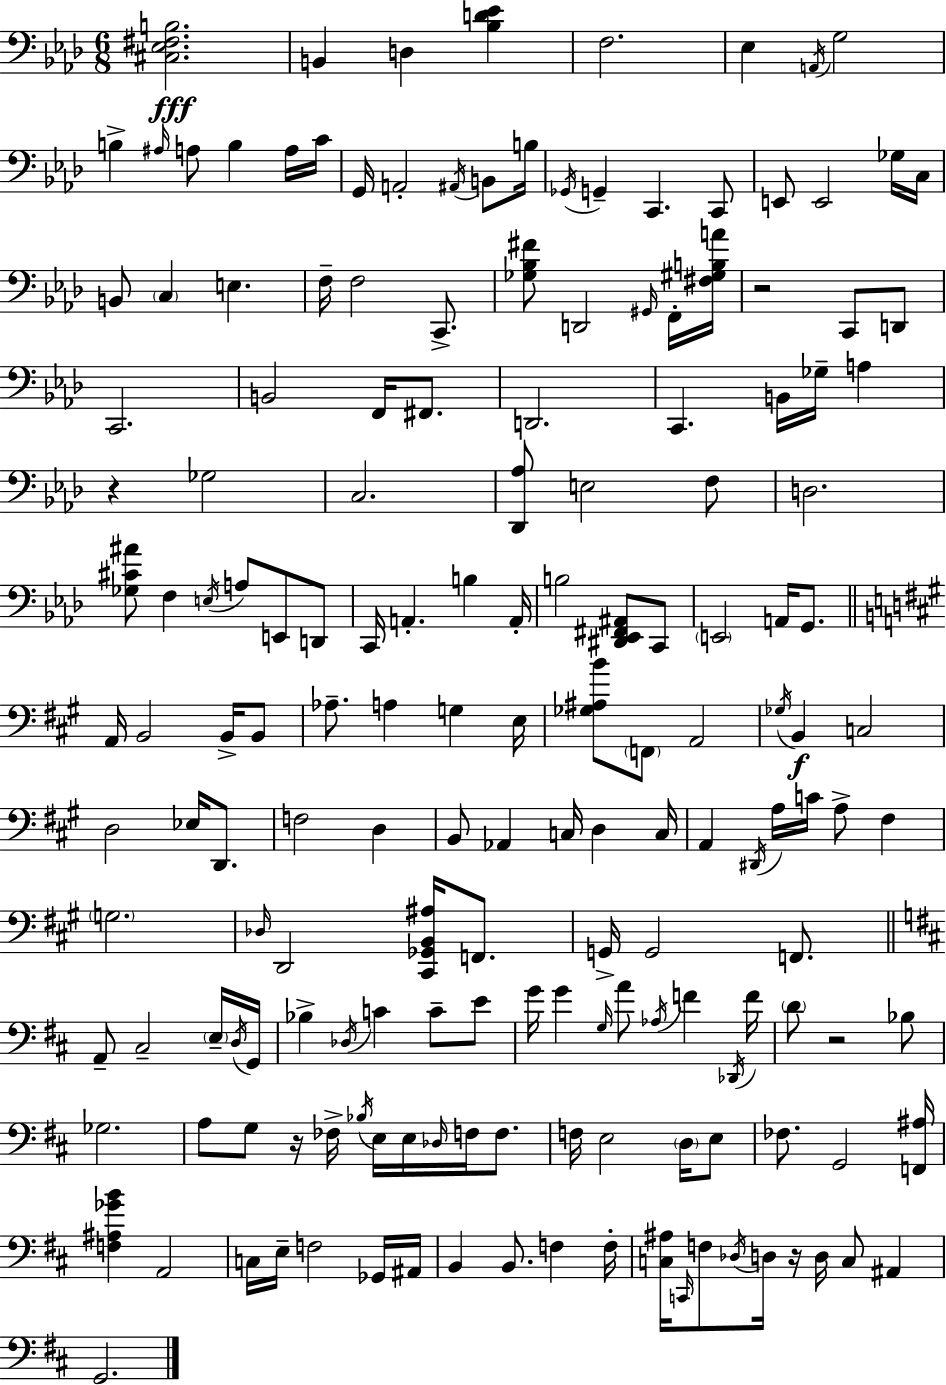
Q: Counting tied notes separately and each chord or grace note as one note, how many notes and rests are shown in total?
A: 171